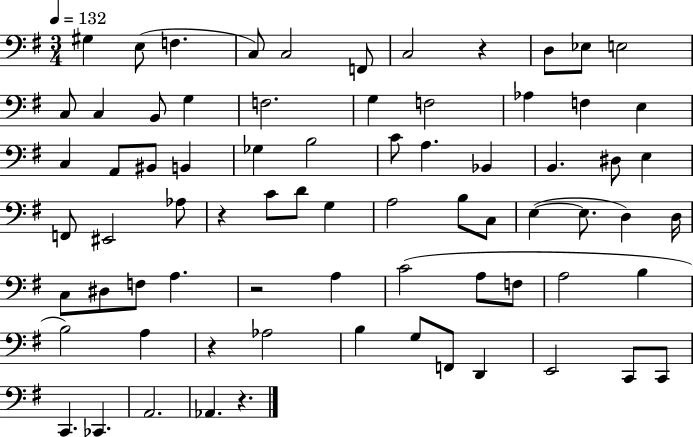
G#3/q E3/e F3/q. C3/e C3/h F2/e C3/h R/q D3/e Eb3/e E3/h C3/e C3/q B2/e G3/q F3/h. G3/q F3/h Ab3/q F3/q E3/q C3/q A2/e B#2/e B2/q Gb3/q B3/h C4/e A3/q. Bb2/q B2/q. D#3/e E3/q F2/e E#2/h Ab3/e R/q C4/e D4/e G3/q A3/h B3/e C3/e E3/q E3/e. D3/q D3/s C3/e D#3/e F3/e A3/q. R/h A3/q C4/h A3/e F3/e A3/h B3/q B3/h A3/q R/q Ab3/h B3/q G3/e F2/e D2/q E2/h C2/e C2/e C2/q. Cb2/q. A2/h. Ab2/q. R/q.